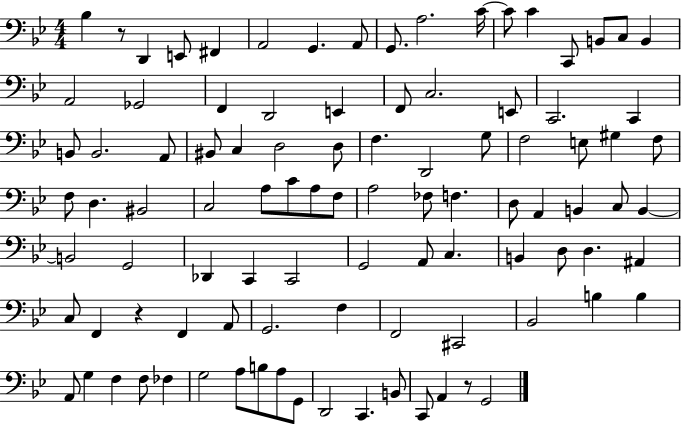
Bb3/q R/e D2/q E2/e F#2/q A2/h G2/q. A2/e G2/e. A3/h. C4/s C4/e C4/q C2/e B2/e C3/e B2/q A2/h Gb2/h F2/q D2/h E2/q F2/e C3/h. E2/e C2/h. C2/q B2/e B2/h. A2/e B#2/e C3/q D3/h D3/e F3/q. D2/h G3/e F3/h E3/e G#3/q F3/e F3/e D3/q. B#2/h C3/h A3/e C4/e A3/e F3/e A3/h Fb3/e F3/q. D3/e A2/q B2/q C3/e B2/q B2/h G2/h Db2/q C2/q C2/h G2/h A2/e C3/q. B2/q D3/e D3/q. A#2/q C3/e F2/q R/q F2/q A2/e G2/h. F3/q F2/h C#2/h Bb2/h B3/q B3/q A2/e G3/q F3/q F3/e Fb3/q G3/h A3/e B3/e A3/e G2/e D2/h C2/q. B2/e C2/e A2/q R/e G2/h